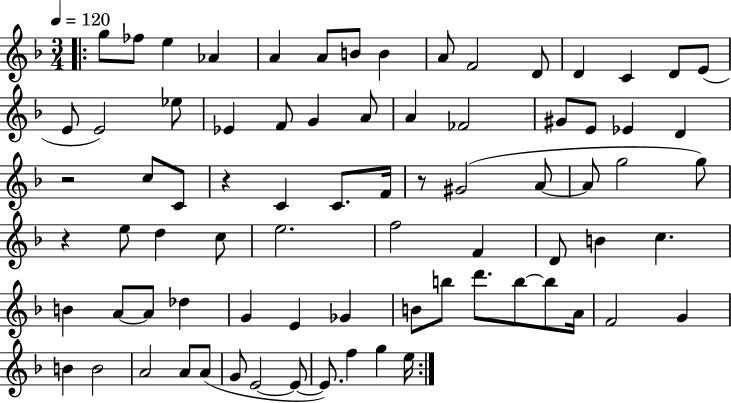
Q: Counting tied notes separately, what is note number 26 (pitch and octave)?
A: E4